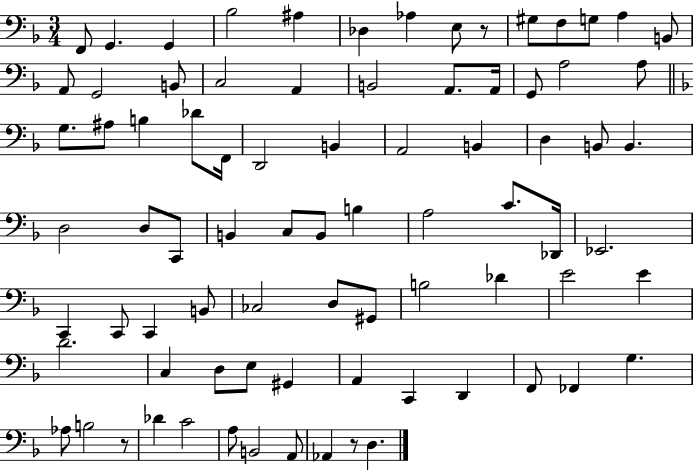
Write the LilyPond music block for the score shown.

{
  \clef bass
  \numericTimeSignature
  \time 3/4
  \key f \major
  f,8 g,4. g,4 | bes2 ais4 | des4 aes4 e8 r8 | gis8 f8 g8 a4 b,8 | \break a,8 g,2 b,8 | c2 a,4 | b,2 a,8. a,16 | g,8 a2 a8 | \break \bar "||" \break \key f \major g8. ais8 b4 des'8 f,16 | d,2 b,4 | a,2 b,4 | d4 b,8 b,4. | \break d2 d8 c,8 | b,4 c8 b,8 b4 | a2 c'8. des,16 | ees,2. | \break c,4 c,8 c,4 b,8 | ces2 d8 gis,8 | b2 des'4 | e'2 e'4 | \break d'2. | c4 d8 e8 gis,4 | a,4 c,4 d,4 | f,8 fes,4 g4. | \break aes8 b2 r8 | des'4 c'2 | a8 b,2 a,8 | aes,4 r8 d4. | \break \bar "|."
}